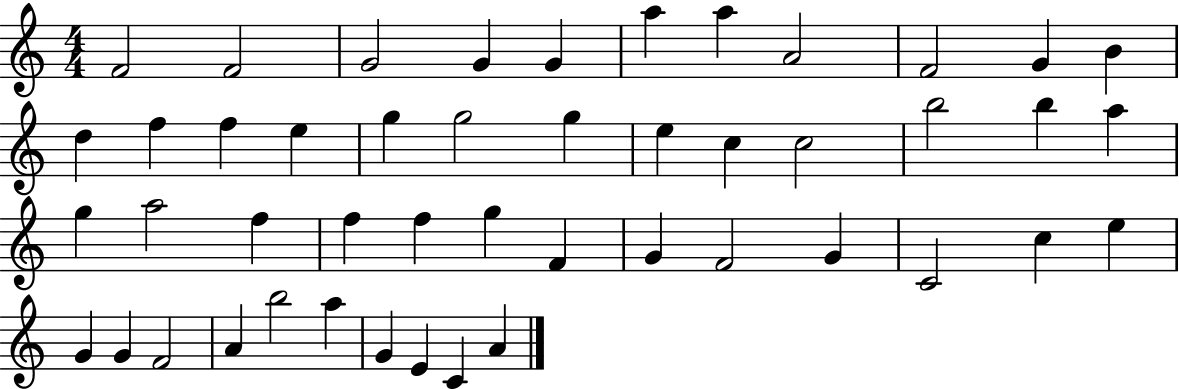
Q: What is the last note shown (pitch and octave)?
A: A4